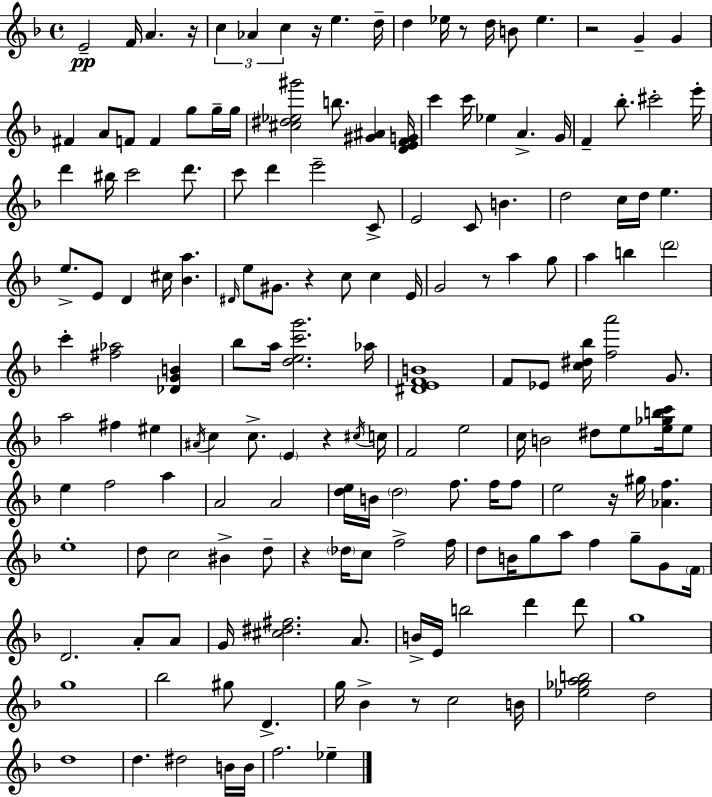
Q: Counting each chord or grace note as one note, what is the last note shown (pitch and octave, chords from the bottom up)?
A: Eb5